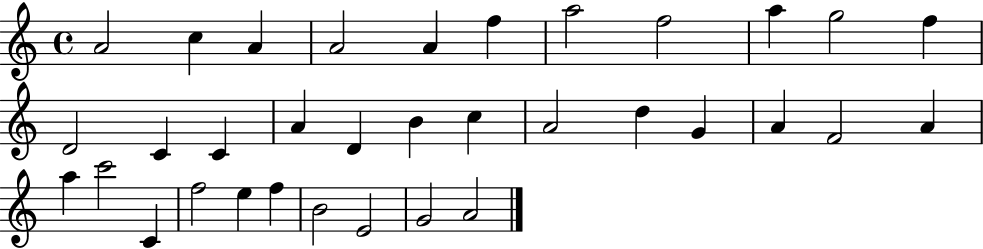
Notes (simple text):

A4/h C5/q A4/q A4/h A4/q F5/q A5/h F5/h A5/q G5/h F5/q D4/h C4/q C4/q A4/q D4/q B4/q C5/q A4/h D5/q G4/q A4/q F4/h A4/q A5/q C6/h C4/q F5/h E5/q F5/q B4/h E4/h G4/h A4/h